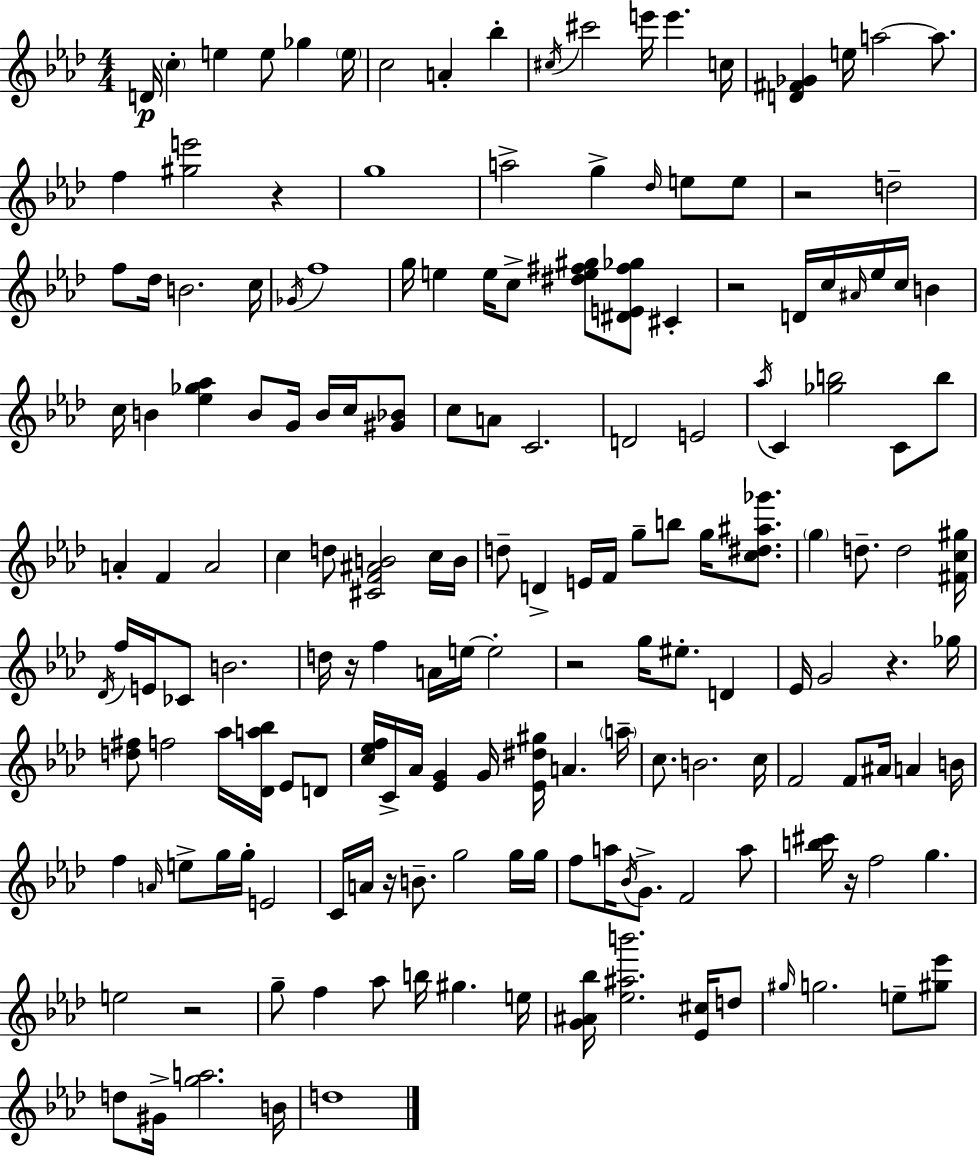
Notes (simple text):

D4/s C5/q E5/q E5/e Gb5/q E5/s C5/h A4/q Bb5/q {C#5/s} C#6/h E6/s E6/q. C5/s [D4,F#4,Gb4]/q E5/s A5/h A5/e. F5/q [G#5,E6]/h R/q G5/w A5/h G5/q {Db5/s} E5/e E5/e R/h D5/h F5/e Db5/s B4/h. C5/s {Gb4/s} F5/w G5/s E5/q E5/s C5/e [D#5,E5,F#5,G#5]/e [D#4,E4,F#5,Gb5]/e C#4/q R/h D4/s C5/s {A#4/s} Eb5/s C5/s B4/q C5/s B4/q [Eb5,Gb5,Ab5]/q B4/e G4/s B4/s C5/s [G#4,Bb4]/e C5/e A4/e C4/h. D4/h E4/h {Ab5/s} C4/q [Gb5,B5]/h C4/e B5/e A4/q F4/q A4/h C5/q D5/e [C#4,F4,A#4,B4]/h C5/s B4/s D5/e D4/q E4/s F4/s G5/e B5/e G5/s [C5,D#5,A#5,Gb6]/e. G5/q D5/e. D5/h [F#4,C5,G#5]/s {Db4/s} F5/s E4/s Cb4/e B4/h. D5/s R/s F5/q A4/s E5/s E5/h R/h G5/s E#5/e. D4/q Eb4/s G4/h R/q. Gb5/s [D5,F#5]/e F5/h Ab5/s [Db4,A5,Bb5]/s Eb4/e D4/e [C5,Eb5,F5]/s C4/s Ab4/s [Eb4,G4]/q G4/s [Eb4,D#5,G#5]/s A4/q. A5/s C5/e. B4/h. C5/s F4/h F4/e A#4/s A4/q B4/s F5/q {A4/s} E5/e G5/s G5/s E4/h C4/s A4/s R/s B4/e. G5/h G5/s G5/s F5/e A5/s {Bb4/s} G4/e. F4/h A5/e [B5,C#6]/s R/s F5/h G5/q. E5/h R/h G5/e F5/q Ab5/e B5/s G#5/q. E5/s [G4,A#4,Bb5]/s [Eb5,A#5,B6]/h. [Eb4,C#5]/s D5/e {G#5/s} G5/h. E5/e [G#5,Eb6]/e D5/e G#4/s [G5,A5]/h. B4/s D5/w